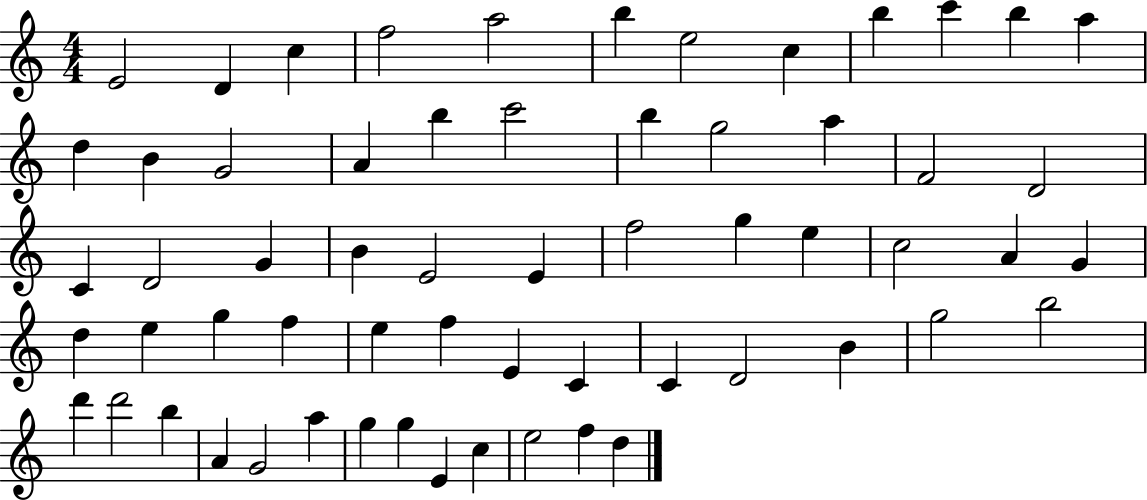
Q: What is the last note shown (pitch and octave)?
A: D5